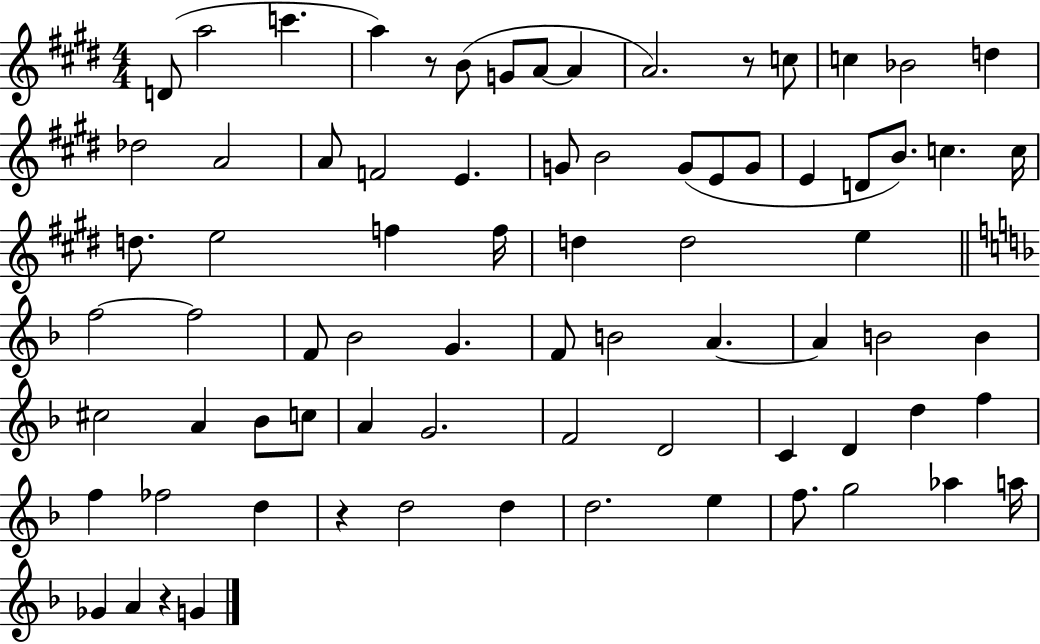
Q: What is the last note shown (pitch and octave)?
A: G4